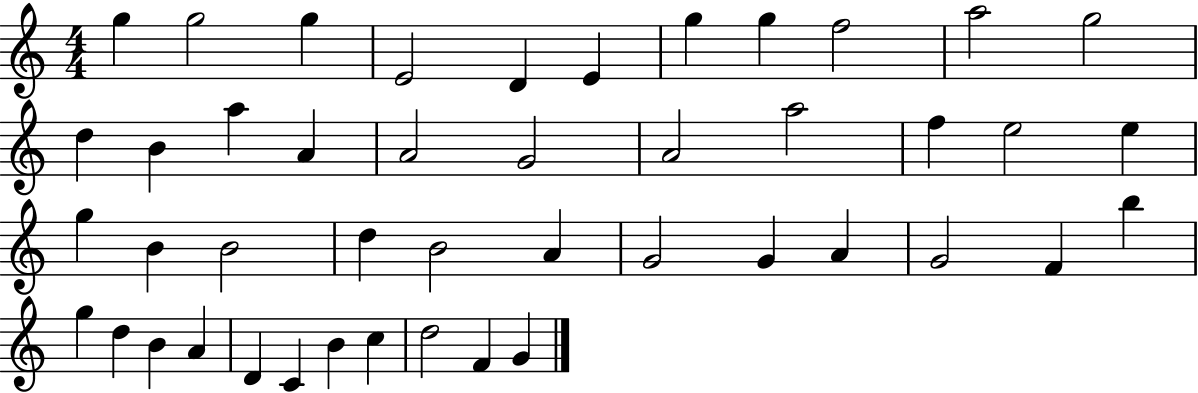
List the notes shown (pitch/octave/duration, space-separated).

G5/q G5/h G5/q E4/h D4/q E4/q G5/q G5/q F5/h A5/h G5/h D5/q B4/q A5/q A4/q A4/h G4/h A4/h A5/h F5/q E5/h E5/q G5/q B4/q B4/h D5/q B4/h A4/q G4/h G4/q A4/q G4/h F4/q B5/q G5/q D5/q B4/q A4/q D4/q C4/q B4/q C5/q D5/h F4/q G4/q